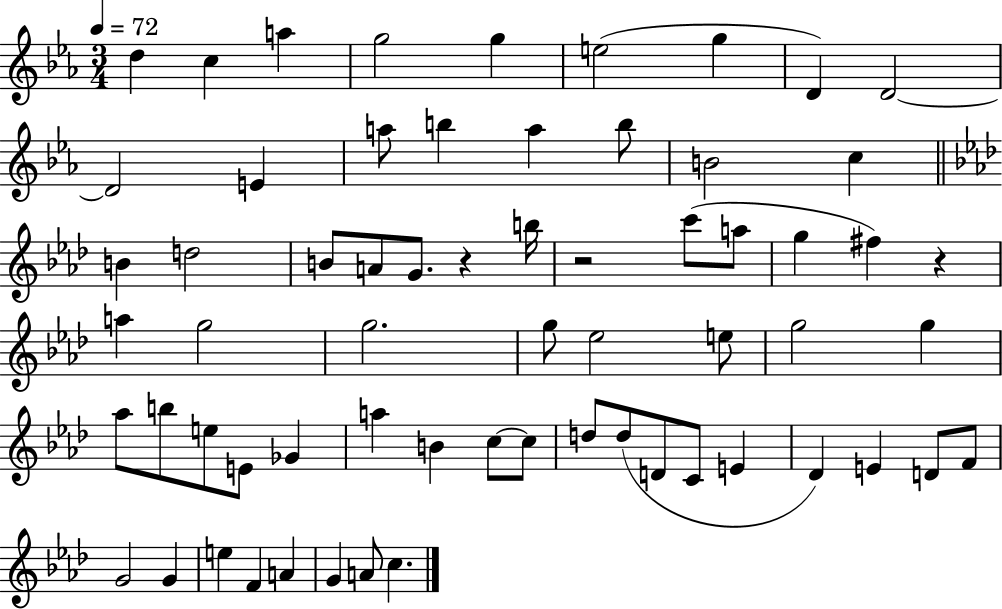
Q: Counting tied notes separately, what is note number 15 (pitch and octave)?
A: B5